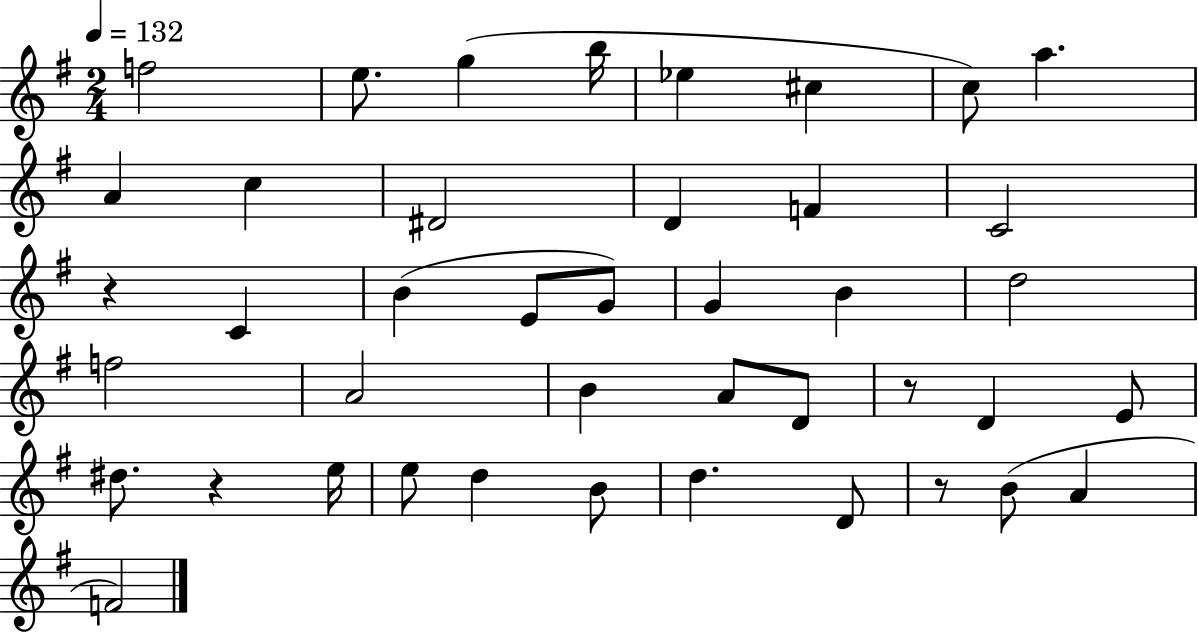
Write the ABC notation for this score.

X:1
T:
M:2/4
L:1/8
Q:1/4=132
K:G
=f4 | e3/2 (g2 b/2 | _e2 ^c2 | c) a3 |
A2 c2 | ^D4 | D2 =F2 | C4 |
z2 C2 | (B2 E G) | G2 B2 | d4 |
=f4 | A4 | B2 A D | z D2 E |
^d3/2 z2 e/2 | e d2 B | d3 D | z (B A2 |
=F4) |]